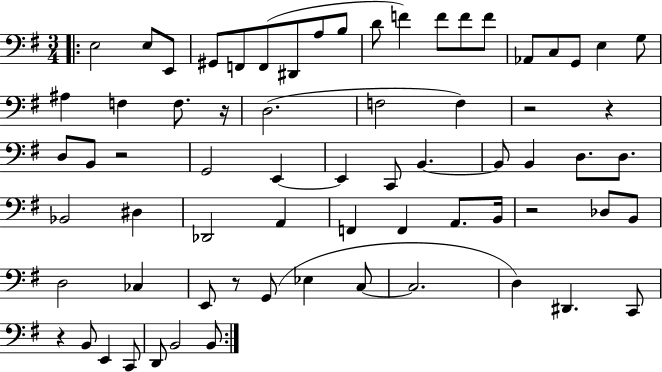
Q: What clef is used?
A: bass